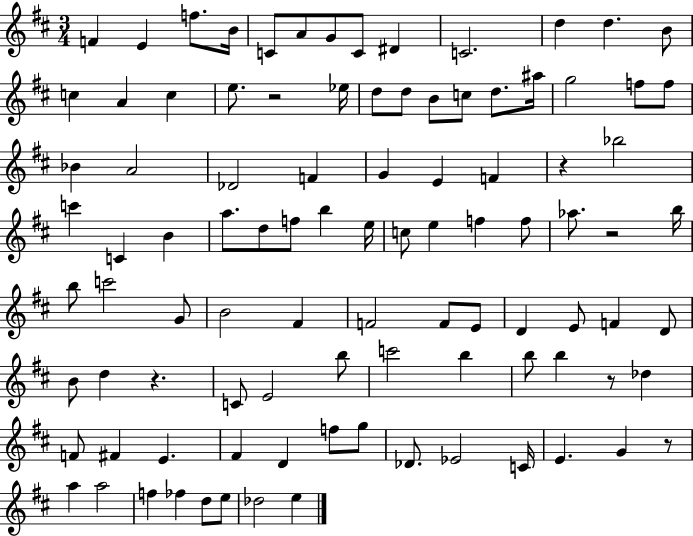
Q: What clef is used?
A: treble